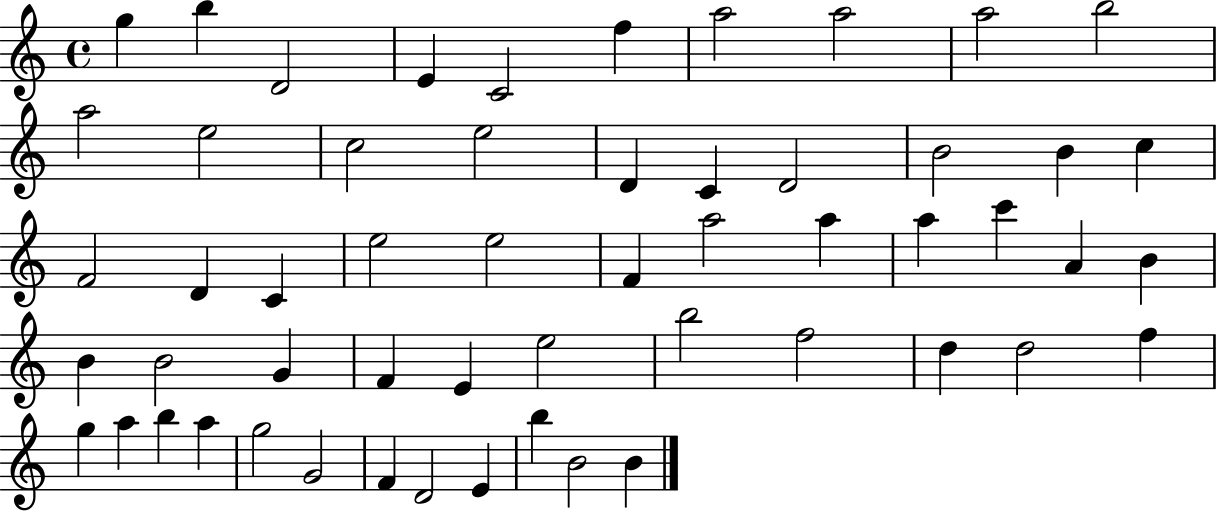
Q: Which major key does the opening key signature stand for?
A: C major